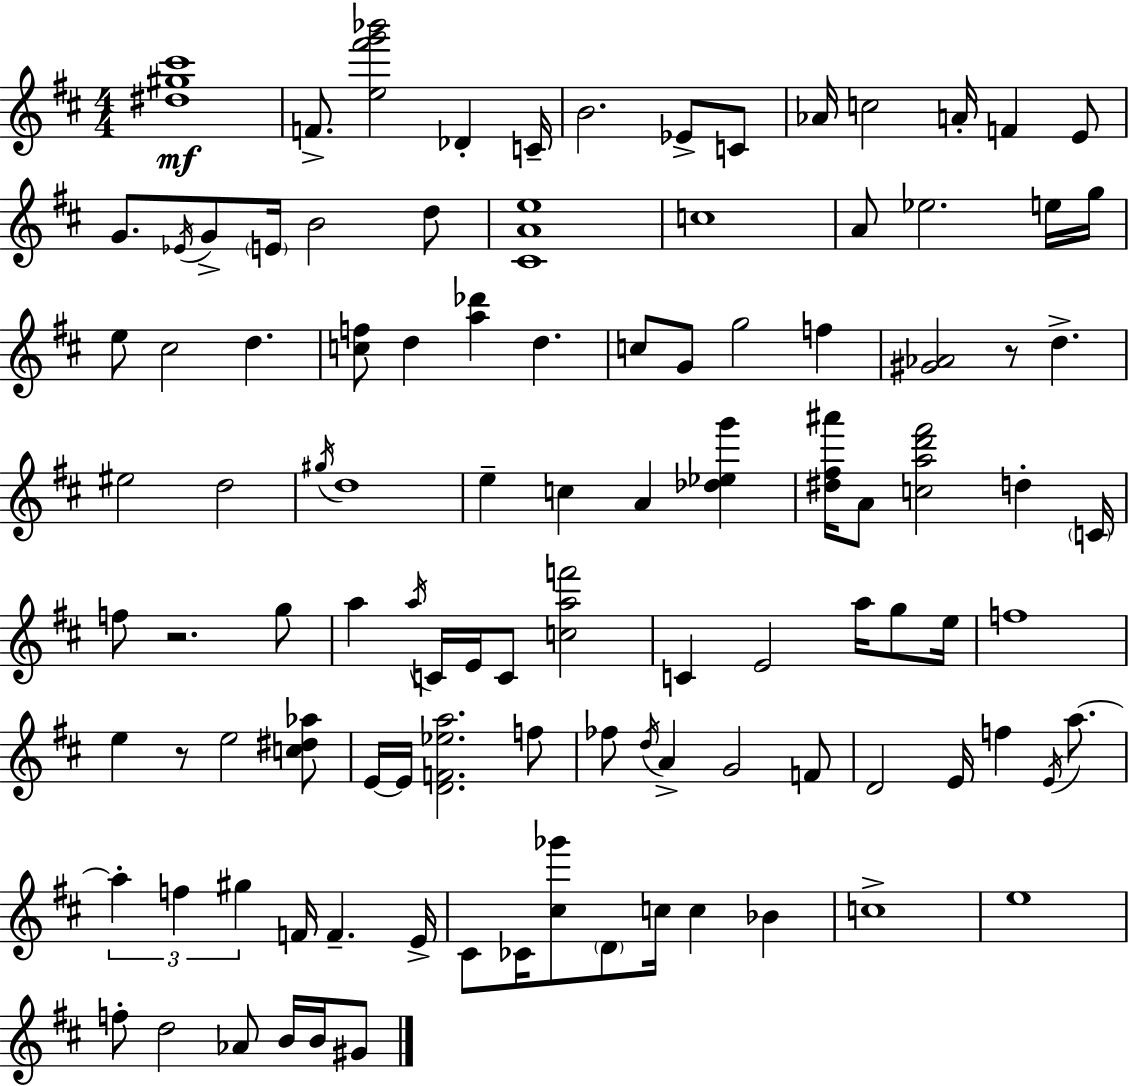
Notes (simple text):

[D#5,G#5,C#6]/w F4/e. [E5,F#6,G6,Bb6]/h Db4/q C4/s B4/h. Eb4/e C4/e Ab4/s C5/h A4/s F4/q E4/e G4/e. {Eb4/s} G4/e E4/s B4/h D5/e [C#4,A4,E5]/w C5/w A4/e Eb5/h. E5/s G5/s E5/e C#5/h D5/q. [C5,F5]/e D5/q [A5,Db6]/q D5/q. C5/e G4/e G5/h F5/q [G#4,Ab4]/h R/e D5/q. E#5/h D5/h {G#5/s} D5/w E5/q C5/q A4/q [Db5,Eb5,G6]/q [D#5,F#5,A#6]/s A4/e [C5,A5,D6,F#6]/h D5/q C4/s F5/e R/h. G5/e A5/q {A5/s} C4/s E4/s C4/e [C5,A5,F6]/h C4/q E4/h A5/s G5/e E5/s F5/w E5/q R/e E5/h [C5,D#5,Ab5]/e E4/s E4/s [D4,F4,Eb5,A5]/h. F5/e Fb5/e {D5/s} A4/q G4/h F4/e D4/h E4/s F5/q {E4/s} A5/e. 3(A5/q F5/q G#5/q) F4/s F4/q. E4/s C#4/e Cb4/s [C#5,Gb6]/e D4/e C5/s C5/q Bb4/q C5/w E5/w F5/e D5/h Ab4/e B4/s B4/s G#4/e